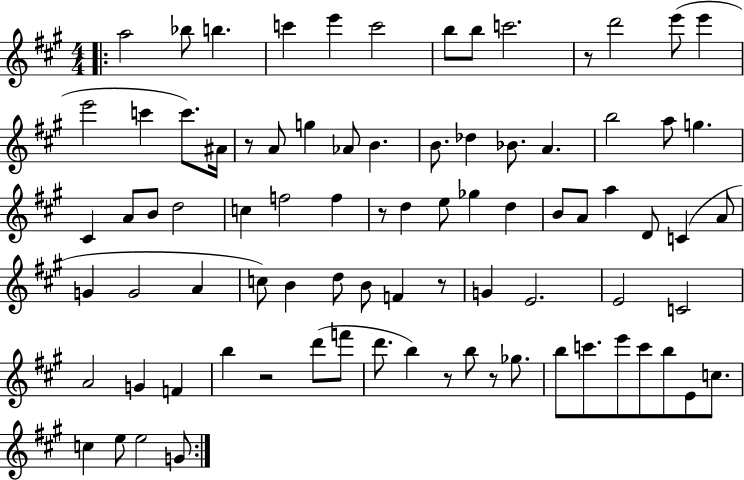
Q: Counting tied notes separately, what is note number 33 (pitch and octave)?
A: F5